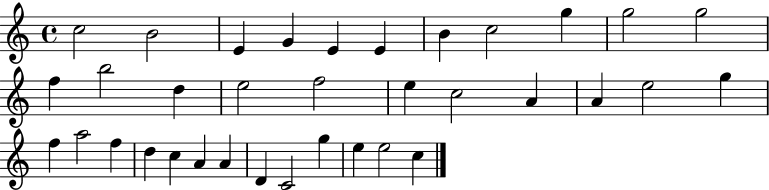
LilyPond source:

{
  \clef treble
  \time 4/4
  \defaultTimeSignature
  \key c \major
  c''2 b'2 | e'4 g'4 e'4 e'4 | b'4 c''2 g''4 | g''2 g''2 | \break f''4 b''2 d''4 | e''2 f''2 | e''4 c''2 a'4 | a'4 e''2 g''4 | \break f''4 a''2 f''4 | d''4 c''4 a'4 a'4 | d'4 c'2 g''4 | e''4 e''2 c''4 | \break \bar "|."
}